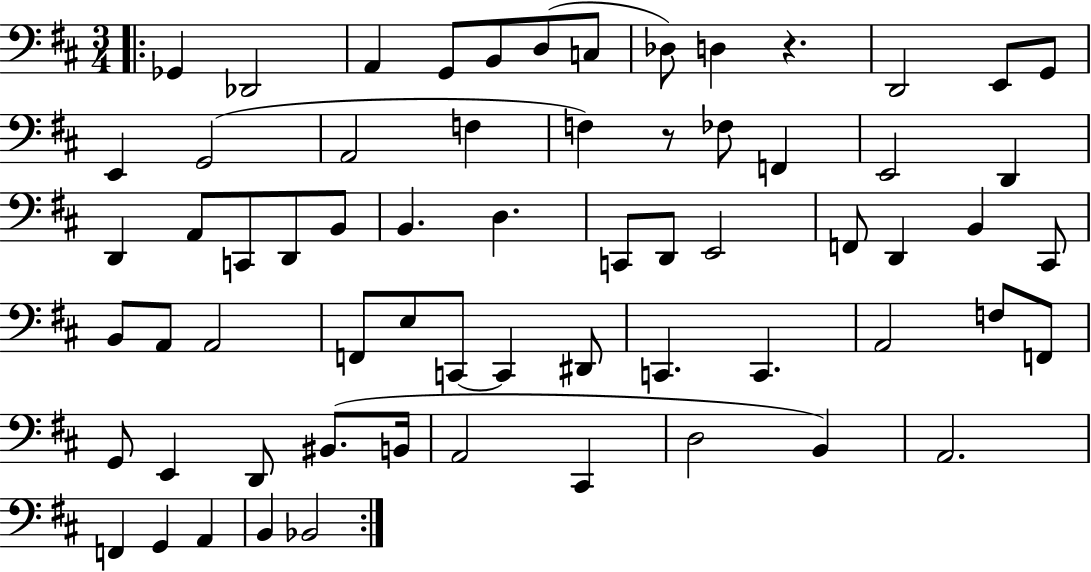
X:1
T:
M:3/4
L:1/8
K:D clef=bass
|: _G,,2 _D,,4 | A,,2 G,, B,, (D, =C, | _D,) =D,2 z3 | D,,4 E,, G,, |
E,,2 (G,,4 | A,,4 =F,2 | =F,2) z _F, =F,,2 | E,,4 D,,2 |
D,,2 A,, =C,, D,, B,, | B,,3 D,3 | =C,, D,, E,,4 | =F,, D,,2 B,,2 C,, |
B,, A,, A,,4 | =F,, E, =C,,- =C,,2 ^D,, | =C,,3 =C,,3 | A,,4 =F, =F,, |
G,, E,,2 D,, (^B,,3/2 =B,,/2 | A,,4 C,,2 | D,4 B,,2) | A,,6 |
=F,,2 G,,2 A,,2 | B,,2 _B,,4 :|